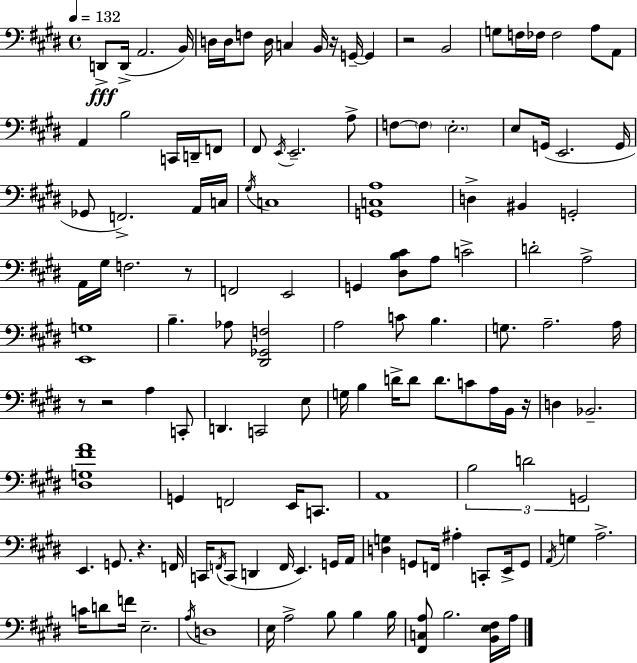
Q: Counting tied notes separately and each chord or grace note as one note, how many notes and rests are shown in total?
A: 133